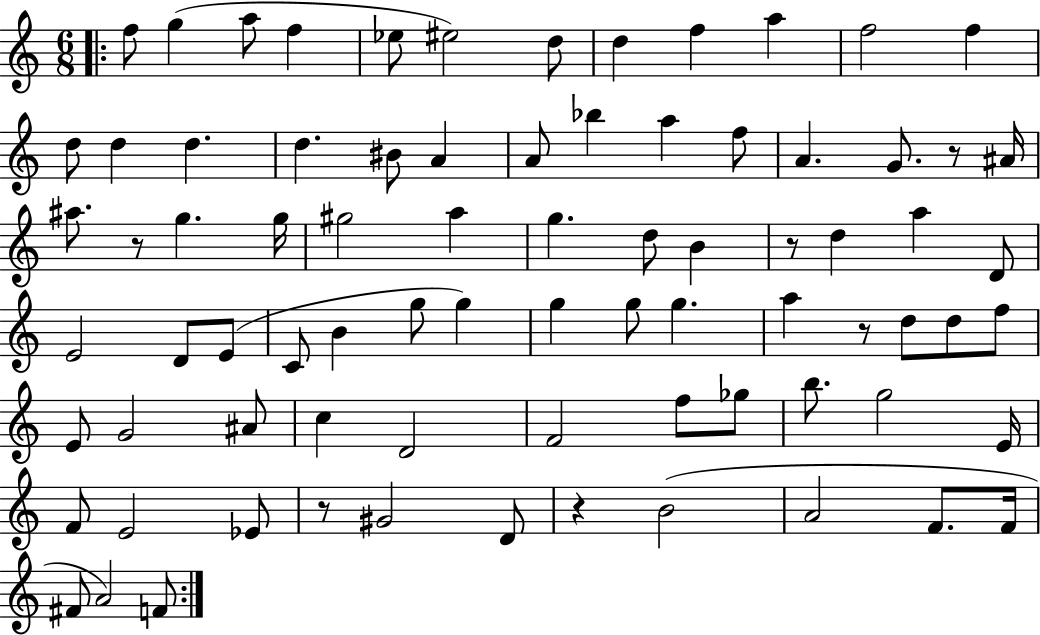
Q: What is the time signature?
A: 6/8